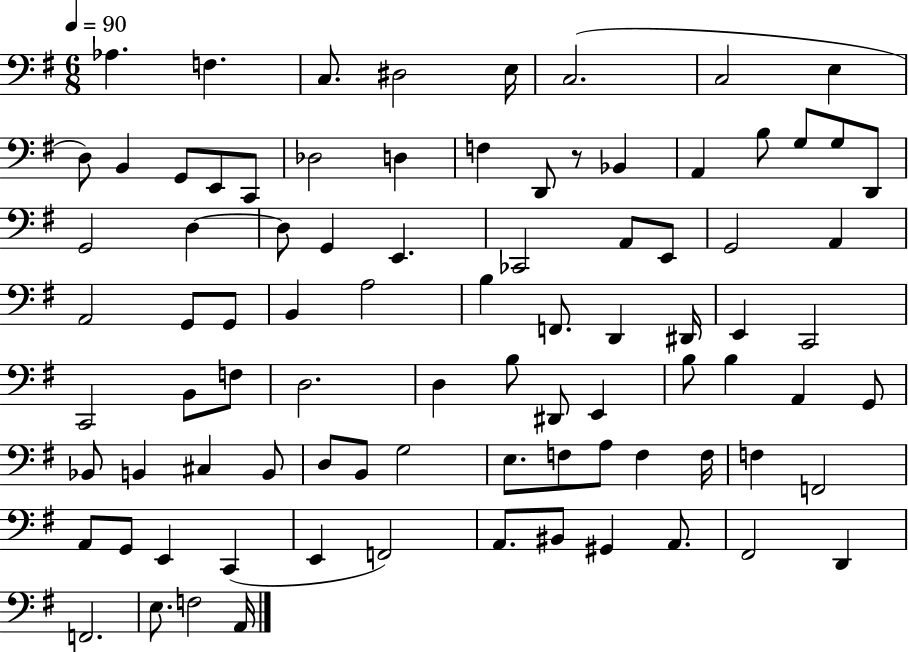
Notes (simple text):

Ab3/q. F3/q. C3/e. D#3/h E3/s C3/h. C3/h E3/q D3/e B2/q G2/e E2/e C2/e Db3/h D3/q F3/q D2/e R/e Bb2/q A2/q B3/e G3/e G3/e D2/e G2/h D3/q D3/e G2/q E2/q. Cb2/h A2/e E2/e G2/h A2/q A2/h G2/e G2/e B2/q A3/h B3/q F2/e. D2/q D#2/s E2/q C2/h C2/h B2/e F3/e D3/h. D3/q B3/e D#2/e E2/q B3/e B3/q A2/q G2/e Bb2/e B2/q C#3/q B2/e D3/e B2/e G3/h E3/e. F3/e A3/e F3/q F3/s F3/q F2/h A2/e G2/e E2/q C2/q E2/q F2/h A2/e. B#2/e G#2/q A2/e. F#2/h D2/q F2/h. E3/e. F3/h A2/s